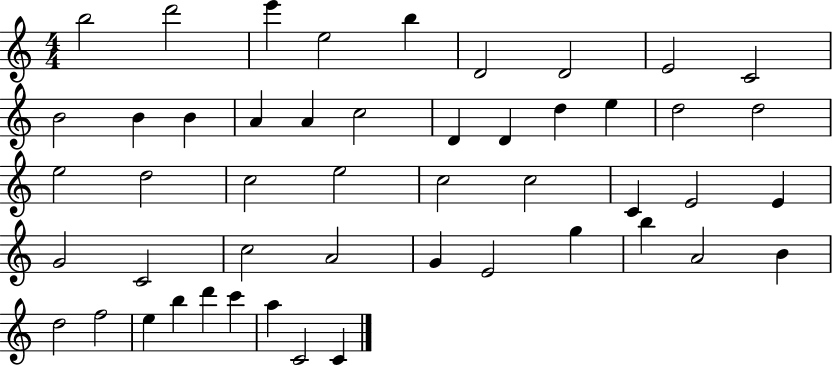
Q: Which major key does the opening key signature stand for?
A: C major